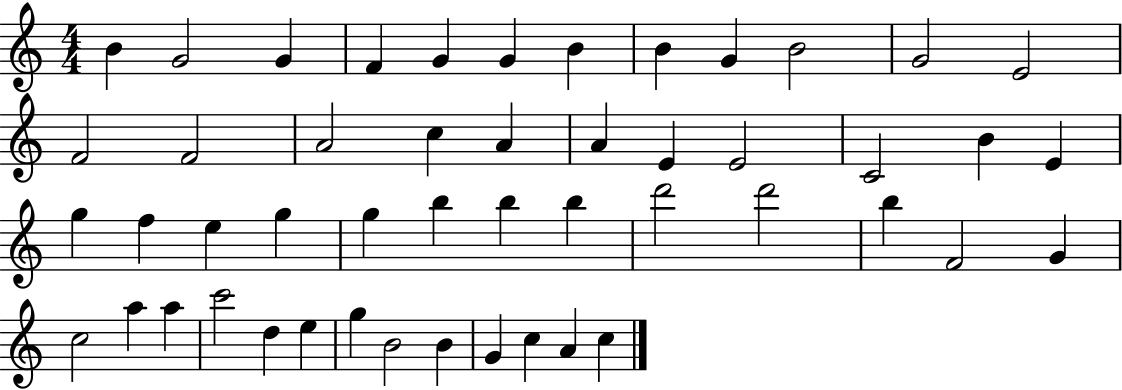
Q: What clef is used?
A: treble